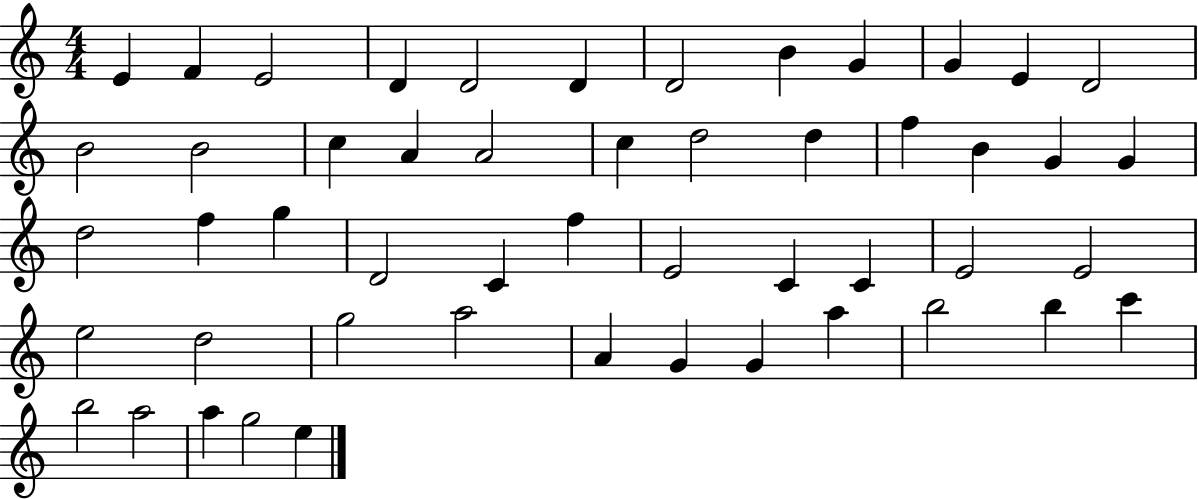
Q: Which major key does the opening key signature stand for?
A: C major